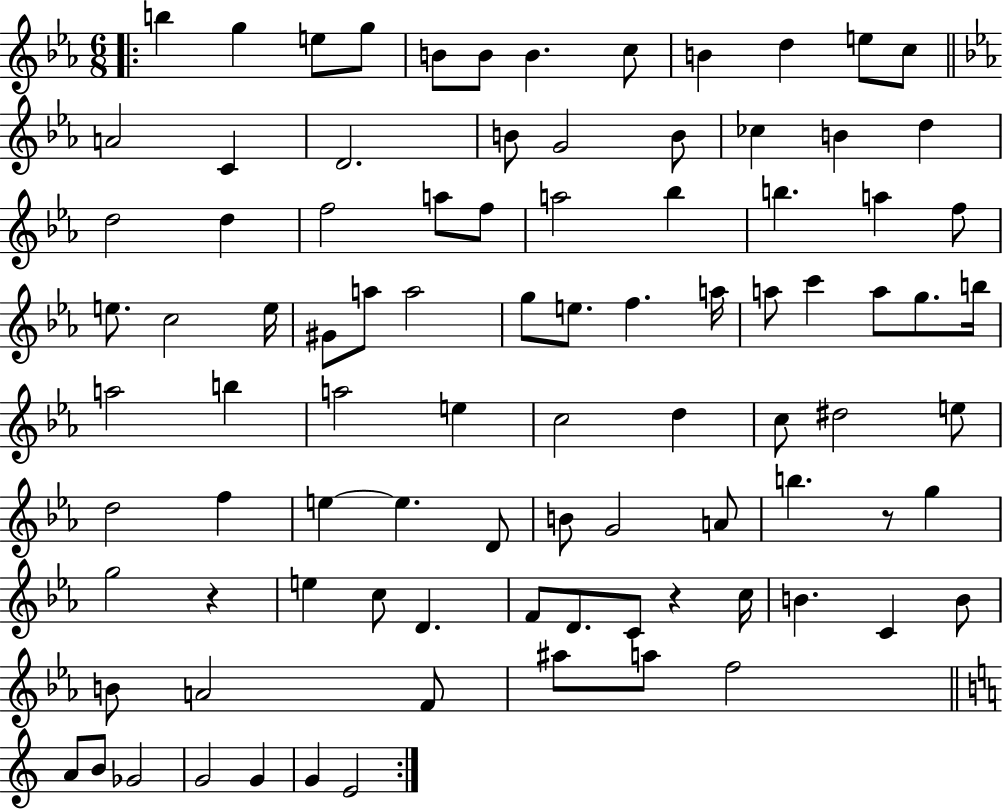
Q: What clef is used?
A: treble